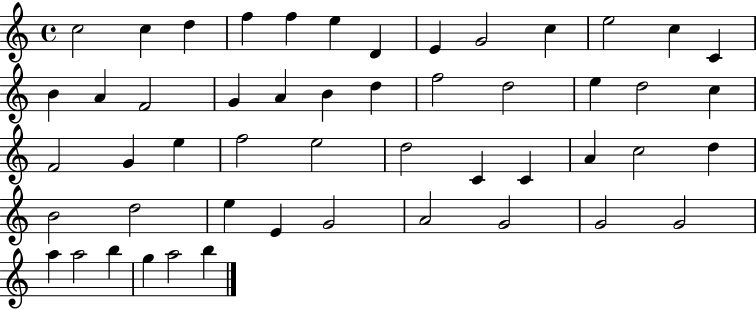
X:1
T:
M:C
L:1/8
K:C
c4 c2 d2 | f2 f2 e2 D2 | E2 G4 c2 | e4 c2 C2 |
B2 A2 F4 | G2 A2 B2 d2 | f4 d4 | e2 d4 c2 |
F4 G2 e2 | f4 e4 | d4 C2 C2 | A2 c4 d2 |
B4 d4 | e2 E2 G4 | A4 G4 | G4 G4 |
a2 a4 b2 | g2 a4 b2 |]